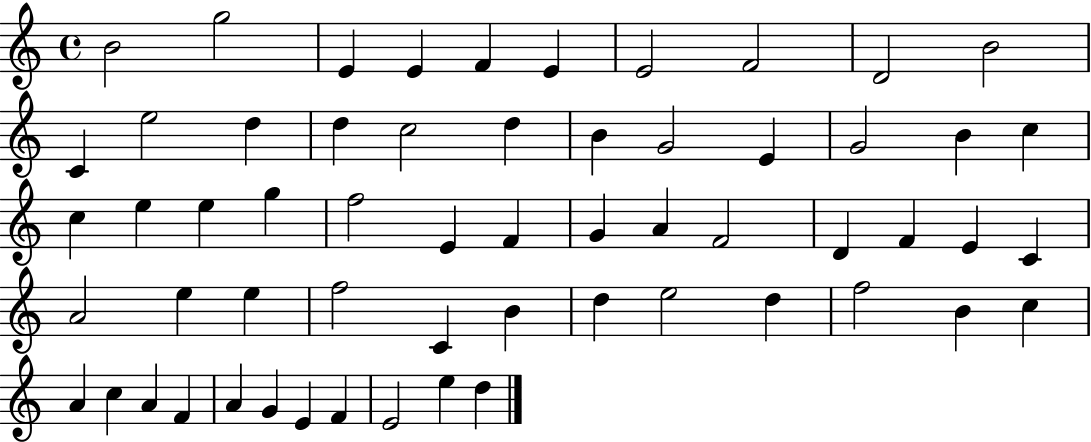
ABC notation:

X:1
T:
M:C
L:1/8
K:C
B4 g4 | E2 E2 F2 E2 | E4 F4 | D4 B4 |
C2 e4 d2 | d2 c4 d2 | B2 G4 E2 | G4 B2 c2 |
c2 e2 e2 g2 | f4 E2 F2 | G2 A2 F4 | D2 F2 E2 C2 |
A4 e2 e2 | f4 C2 B2 | d2 e4 d2 | f4 B2 c2 |
A2 c2 A2 F2 | A2 G2 E2 F2 | E4 e2 d2 |]